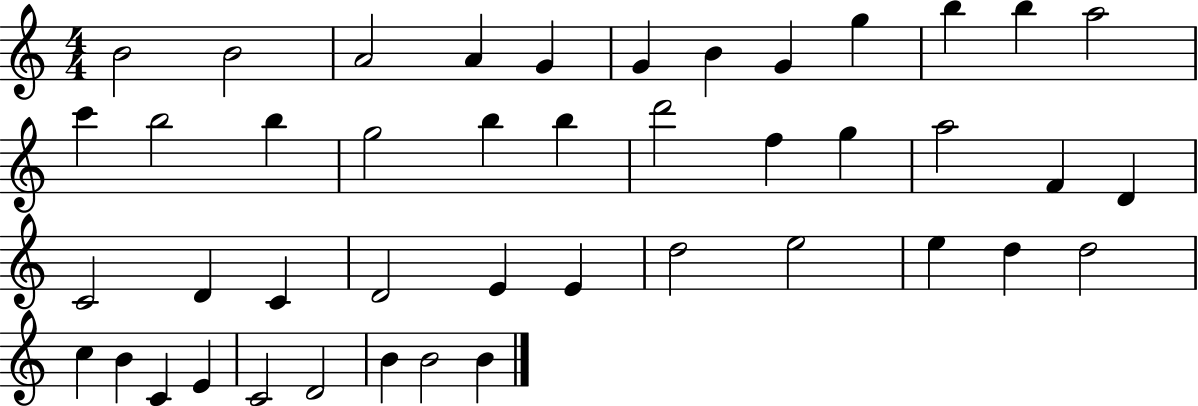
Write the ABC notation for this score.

X:1
T:
M:4/4
L:1/8
K:C
B4 B4 | A4 A2 G2 | G2 B2 G2 g2 | b2 b2 a4 |
c'2 b4 b2 | g4 b2 b2 | d'4 f2 g2 | a4 F2 D2 |
C4 D2 C2 | D4 E2 E2 | d4 e4 | e2 d2 d4 |
c2 B2 C2 E2 | C4 D4 | B2 B4 B2 |]